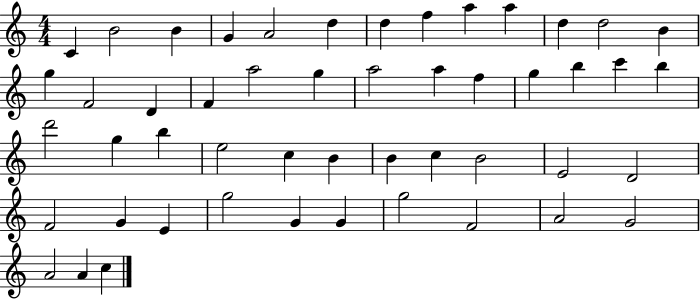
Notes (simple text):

C4/q B4/h B4/q G4/q A4/h D5/q D5/q F5/q A5/q A5/q D5/q D5/h B4/q G5/q F4/h D4/q F4/q A5/h G5/q A5/h A5/q F5/q G5/q B5/q C6/q B5/q D6/h G5/q B5/q E5/h C5/q B4/q B4/q C5/q B4/h E4/h D4/h F4/h G4/q E4/q G5/h G4/q G4/q G5/h F4/h A4/h G4/h A4/h A4/q C5/q